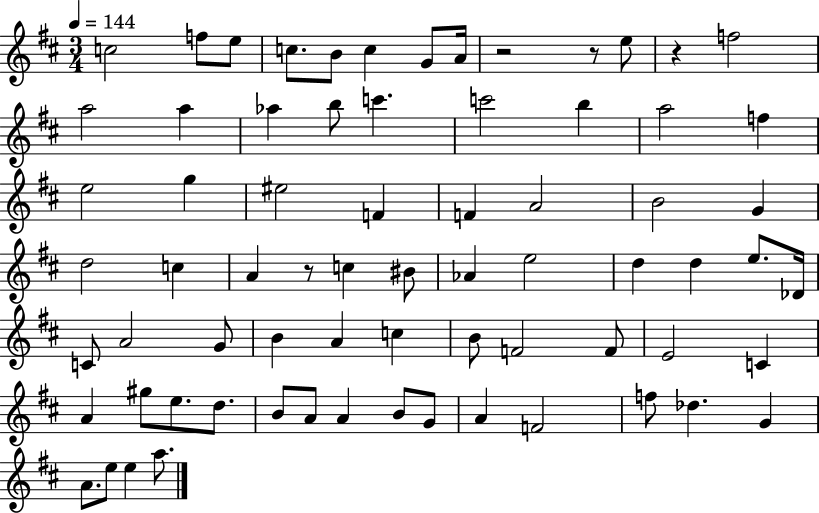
X:1
T:
M:3/4
L:1/8
Q:1/4=144
K:D
=c4 =f e | =c3/2 B =c2 G A/2 | z4 z e | z2 =f4 |
a4 a2 | _a2 b =c'3 | =c'4 b2 | a4 =f2 |
e4 g2 | ^e4 =F2 | =F2 A4 | B4 G2 |
d4 =c2 | A2 z =c2 ^B | _A2 e4 | d2 d2 e3/2 _D/2 |
=C A4 G | B2 A2 =c2 | B =F4 =F | E4 =C2 |
A2 ^g e3/2 d3/2 | B A A2 B G | A2 =F4 | =f _d3 G2 |
A3/2 e e2 a3/2 |]